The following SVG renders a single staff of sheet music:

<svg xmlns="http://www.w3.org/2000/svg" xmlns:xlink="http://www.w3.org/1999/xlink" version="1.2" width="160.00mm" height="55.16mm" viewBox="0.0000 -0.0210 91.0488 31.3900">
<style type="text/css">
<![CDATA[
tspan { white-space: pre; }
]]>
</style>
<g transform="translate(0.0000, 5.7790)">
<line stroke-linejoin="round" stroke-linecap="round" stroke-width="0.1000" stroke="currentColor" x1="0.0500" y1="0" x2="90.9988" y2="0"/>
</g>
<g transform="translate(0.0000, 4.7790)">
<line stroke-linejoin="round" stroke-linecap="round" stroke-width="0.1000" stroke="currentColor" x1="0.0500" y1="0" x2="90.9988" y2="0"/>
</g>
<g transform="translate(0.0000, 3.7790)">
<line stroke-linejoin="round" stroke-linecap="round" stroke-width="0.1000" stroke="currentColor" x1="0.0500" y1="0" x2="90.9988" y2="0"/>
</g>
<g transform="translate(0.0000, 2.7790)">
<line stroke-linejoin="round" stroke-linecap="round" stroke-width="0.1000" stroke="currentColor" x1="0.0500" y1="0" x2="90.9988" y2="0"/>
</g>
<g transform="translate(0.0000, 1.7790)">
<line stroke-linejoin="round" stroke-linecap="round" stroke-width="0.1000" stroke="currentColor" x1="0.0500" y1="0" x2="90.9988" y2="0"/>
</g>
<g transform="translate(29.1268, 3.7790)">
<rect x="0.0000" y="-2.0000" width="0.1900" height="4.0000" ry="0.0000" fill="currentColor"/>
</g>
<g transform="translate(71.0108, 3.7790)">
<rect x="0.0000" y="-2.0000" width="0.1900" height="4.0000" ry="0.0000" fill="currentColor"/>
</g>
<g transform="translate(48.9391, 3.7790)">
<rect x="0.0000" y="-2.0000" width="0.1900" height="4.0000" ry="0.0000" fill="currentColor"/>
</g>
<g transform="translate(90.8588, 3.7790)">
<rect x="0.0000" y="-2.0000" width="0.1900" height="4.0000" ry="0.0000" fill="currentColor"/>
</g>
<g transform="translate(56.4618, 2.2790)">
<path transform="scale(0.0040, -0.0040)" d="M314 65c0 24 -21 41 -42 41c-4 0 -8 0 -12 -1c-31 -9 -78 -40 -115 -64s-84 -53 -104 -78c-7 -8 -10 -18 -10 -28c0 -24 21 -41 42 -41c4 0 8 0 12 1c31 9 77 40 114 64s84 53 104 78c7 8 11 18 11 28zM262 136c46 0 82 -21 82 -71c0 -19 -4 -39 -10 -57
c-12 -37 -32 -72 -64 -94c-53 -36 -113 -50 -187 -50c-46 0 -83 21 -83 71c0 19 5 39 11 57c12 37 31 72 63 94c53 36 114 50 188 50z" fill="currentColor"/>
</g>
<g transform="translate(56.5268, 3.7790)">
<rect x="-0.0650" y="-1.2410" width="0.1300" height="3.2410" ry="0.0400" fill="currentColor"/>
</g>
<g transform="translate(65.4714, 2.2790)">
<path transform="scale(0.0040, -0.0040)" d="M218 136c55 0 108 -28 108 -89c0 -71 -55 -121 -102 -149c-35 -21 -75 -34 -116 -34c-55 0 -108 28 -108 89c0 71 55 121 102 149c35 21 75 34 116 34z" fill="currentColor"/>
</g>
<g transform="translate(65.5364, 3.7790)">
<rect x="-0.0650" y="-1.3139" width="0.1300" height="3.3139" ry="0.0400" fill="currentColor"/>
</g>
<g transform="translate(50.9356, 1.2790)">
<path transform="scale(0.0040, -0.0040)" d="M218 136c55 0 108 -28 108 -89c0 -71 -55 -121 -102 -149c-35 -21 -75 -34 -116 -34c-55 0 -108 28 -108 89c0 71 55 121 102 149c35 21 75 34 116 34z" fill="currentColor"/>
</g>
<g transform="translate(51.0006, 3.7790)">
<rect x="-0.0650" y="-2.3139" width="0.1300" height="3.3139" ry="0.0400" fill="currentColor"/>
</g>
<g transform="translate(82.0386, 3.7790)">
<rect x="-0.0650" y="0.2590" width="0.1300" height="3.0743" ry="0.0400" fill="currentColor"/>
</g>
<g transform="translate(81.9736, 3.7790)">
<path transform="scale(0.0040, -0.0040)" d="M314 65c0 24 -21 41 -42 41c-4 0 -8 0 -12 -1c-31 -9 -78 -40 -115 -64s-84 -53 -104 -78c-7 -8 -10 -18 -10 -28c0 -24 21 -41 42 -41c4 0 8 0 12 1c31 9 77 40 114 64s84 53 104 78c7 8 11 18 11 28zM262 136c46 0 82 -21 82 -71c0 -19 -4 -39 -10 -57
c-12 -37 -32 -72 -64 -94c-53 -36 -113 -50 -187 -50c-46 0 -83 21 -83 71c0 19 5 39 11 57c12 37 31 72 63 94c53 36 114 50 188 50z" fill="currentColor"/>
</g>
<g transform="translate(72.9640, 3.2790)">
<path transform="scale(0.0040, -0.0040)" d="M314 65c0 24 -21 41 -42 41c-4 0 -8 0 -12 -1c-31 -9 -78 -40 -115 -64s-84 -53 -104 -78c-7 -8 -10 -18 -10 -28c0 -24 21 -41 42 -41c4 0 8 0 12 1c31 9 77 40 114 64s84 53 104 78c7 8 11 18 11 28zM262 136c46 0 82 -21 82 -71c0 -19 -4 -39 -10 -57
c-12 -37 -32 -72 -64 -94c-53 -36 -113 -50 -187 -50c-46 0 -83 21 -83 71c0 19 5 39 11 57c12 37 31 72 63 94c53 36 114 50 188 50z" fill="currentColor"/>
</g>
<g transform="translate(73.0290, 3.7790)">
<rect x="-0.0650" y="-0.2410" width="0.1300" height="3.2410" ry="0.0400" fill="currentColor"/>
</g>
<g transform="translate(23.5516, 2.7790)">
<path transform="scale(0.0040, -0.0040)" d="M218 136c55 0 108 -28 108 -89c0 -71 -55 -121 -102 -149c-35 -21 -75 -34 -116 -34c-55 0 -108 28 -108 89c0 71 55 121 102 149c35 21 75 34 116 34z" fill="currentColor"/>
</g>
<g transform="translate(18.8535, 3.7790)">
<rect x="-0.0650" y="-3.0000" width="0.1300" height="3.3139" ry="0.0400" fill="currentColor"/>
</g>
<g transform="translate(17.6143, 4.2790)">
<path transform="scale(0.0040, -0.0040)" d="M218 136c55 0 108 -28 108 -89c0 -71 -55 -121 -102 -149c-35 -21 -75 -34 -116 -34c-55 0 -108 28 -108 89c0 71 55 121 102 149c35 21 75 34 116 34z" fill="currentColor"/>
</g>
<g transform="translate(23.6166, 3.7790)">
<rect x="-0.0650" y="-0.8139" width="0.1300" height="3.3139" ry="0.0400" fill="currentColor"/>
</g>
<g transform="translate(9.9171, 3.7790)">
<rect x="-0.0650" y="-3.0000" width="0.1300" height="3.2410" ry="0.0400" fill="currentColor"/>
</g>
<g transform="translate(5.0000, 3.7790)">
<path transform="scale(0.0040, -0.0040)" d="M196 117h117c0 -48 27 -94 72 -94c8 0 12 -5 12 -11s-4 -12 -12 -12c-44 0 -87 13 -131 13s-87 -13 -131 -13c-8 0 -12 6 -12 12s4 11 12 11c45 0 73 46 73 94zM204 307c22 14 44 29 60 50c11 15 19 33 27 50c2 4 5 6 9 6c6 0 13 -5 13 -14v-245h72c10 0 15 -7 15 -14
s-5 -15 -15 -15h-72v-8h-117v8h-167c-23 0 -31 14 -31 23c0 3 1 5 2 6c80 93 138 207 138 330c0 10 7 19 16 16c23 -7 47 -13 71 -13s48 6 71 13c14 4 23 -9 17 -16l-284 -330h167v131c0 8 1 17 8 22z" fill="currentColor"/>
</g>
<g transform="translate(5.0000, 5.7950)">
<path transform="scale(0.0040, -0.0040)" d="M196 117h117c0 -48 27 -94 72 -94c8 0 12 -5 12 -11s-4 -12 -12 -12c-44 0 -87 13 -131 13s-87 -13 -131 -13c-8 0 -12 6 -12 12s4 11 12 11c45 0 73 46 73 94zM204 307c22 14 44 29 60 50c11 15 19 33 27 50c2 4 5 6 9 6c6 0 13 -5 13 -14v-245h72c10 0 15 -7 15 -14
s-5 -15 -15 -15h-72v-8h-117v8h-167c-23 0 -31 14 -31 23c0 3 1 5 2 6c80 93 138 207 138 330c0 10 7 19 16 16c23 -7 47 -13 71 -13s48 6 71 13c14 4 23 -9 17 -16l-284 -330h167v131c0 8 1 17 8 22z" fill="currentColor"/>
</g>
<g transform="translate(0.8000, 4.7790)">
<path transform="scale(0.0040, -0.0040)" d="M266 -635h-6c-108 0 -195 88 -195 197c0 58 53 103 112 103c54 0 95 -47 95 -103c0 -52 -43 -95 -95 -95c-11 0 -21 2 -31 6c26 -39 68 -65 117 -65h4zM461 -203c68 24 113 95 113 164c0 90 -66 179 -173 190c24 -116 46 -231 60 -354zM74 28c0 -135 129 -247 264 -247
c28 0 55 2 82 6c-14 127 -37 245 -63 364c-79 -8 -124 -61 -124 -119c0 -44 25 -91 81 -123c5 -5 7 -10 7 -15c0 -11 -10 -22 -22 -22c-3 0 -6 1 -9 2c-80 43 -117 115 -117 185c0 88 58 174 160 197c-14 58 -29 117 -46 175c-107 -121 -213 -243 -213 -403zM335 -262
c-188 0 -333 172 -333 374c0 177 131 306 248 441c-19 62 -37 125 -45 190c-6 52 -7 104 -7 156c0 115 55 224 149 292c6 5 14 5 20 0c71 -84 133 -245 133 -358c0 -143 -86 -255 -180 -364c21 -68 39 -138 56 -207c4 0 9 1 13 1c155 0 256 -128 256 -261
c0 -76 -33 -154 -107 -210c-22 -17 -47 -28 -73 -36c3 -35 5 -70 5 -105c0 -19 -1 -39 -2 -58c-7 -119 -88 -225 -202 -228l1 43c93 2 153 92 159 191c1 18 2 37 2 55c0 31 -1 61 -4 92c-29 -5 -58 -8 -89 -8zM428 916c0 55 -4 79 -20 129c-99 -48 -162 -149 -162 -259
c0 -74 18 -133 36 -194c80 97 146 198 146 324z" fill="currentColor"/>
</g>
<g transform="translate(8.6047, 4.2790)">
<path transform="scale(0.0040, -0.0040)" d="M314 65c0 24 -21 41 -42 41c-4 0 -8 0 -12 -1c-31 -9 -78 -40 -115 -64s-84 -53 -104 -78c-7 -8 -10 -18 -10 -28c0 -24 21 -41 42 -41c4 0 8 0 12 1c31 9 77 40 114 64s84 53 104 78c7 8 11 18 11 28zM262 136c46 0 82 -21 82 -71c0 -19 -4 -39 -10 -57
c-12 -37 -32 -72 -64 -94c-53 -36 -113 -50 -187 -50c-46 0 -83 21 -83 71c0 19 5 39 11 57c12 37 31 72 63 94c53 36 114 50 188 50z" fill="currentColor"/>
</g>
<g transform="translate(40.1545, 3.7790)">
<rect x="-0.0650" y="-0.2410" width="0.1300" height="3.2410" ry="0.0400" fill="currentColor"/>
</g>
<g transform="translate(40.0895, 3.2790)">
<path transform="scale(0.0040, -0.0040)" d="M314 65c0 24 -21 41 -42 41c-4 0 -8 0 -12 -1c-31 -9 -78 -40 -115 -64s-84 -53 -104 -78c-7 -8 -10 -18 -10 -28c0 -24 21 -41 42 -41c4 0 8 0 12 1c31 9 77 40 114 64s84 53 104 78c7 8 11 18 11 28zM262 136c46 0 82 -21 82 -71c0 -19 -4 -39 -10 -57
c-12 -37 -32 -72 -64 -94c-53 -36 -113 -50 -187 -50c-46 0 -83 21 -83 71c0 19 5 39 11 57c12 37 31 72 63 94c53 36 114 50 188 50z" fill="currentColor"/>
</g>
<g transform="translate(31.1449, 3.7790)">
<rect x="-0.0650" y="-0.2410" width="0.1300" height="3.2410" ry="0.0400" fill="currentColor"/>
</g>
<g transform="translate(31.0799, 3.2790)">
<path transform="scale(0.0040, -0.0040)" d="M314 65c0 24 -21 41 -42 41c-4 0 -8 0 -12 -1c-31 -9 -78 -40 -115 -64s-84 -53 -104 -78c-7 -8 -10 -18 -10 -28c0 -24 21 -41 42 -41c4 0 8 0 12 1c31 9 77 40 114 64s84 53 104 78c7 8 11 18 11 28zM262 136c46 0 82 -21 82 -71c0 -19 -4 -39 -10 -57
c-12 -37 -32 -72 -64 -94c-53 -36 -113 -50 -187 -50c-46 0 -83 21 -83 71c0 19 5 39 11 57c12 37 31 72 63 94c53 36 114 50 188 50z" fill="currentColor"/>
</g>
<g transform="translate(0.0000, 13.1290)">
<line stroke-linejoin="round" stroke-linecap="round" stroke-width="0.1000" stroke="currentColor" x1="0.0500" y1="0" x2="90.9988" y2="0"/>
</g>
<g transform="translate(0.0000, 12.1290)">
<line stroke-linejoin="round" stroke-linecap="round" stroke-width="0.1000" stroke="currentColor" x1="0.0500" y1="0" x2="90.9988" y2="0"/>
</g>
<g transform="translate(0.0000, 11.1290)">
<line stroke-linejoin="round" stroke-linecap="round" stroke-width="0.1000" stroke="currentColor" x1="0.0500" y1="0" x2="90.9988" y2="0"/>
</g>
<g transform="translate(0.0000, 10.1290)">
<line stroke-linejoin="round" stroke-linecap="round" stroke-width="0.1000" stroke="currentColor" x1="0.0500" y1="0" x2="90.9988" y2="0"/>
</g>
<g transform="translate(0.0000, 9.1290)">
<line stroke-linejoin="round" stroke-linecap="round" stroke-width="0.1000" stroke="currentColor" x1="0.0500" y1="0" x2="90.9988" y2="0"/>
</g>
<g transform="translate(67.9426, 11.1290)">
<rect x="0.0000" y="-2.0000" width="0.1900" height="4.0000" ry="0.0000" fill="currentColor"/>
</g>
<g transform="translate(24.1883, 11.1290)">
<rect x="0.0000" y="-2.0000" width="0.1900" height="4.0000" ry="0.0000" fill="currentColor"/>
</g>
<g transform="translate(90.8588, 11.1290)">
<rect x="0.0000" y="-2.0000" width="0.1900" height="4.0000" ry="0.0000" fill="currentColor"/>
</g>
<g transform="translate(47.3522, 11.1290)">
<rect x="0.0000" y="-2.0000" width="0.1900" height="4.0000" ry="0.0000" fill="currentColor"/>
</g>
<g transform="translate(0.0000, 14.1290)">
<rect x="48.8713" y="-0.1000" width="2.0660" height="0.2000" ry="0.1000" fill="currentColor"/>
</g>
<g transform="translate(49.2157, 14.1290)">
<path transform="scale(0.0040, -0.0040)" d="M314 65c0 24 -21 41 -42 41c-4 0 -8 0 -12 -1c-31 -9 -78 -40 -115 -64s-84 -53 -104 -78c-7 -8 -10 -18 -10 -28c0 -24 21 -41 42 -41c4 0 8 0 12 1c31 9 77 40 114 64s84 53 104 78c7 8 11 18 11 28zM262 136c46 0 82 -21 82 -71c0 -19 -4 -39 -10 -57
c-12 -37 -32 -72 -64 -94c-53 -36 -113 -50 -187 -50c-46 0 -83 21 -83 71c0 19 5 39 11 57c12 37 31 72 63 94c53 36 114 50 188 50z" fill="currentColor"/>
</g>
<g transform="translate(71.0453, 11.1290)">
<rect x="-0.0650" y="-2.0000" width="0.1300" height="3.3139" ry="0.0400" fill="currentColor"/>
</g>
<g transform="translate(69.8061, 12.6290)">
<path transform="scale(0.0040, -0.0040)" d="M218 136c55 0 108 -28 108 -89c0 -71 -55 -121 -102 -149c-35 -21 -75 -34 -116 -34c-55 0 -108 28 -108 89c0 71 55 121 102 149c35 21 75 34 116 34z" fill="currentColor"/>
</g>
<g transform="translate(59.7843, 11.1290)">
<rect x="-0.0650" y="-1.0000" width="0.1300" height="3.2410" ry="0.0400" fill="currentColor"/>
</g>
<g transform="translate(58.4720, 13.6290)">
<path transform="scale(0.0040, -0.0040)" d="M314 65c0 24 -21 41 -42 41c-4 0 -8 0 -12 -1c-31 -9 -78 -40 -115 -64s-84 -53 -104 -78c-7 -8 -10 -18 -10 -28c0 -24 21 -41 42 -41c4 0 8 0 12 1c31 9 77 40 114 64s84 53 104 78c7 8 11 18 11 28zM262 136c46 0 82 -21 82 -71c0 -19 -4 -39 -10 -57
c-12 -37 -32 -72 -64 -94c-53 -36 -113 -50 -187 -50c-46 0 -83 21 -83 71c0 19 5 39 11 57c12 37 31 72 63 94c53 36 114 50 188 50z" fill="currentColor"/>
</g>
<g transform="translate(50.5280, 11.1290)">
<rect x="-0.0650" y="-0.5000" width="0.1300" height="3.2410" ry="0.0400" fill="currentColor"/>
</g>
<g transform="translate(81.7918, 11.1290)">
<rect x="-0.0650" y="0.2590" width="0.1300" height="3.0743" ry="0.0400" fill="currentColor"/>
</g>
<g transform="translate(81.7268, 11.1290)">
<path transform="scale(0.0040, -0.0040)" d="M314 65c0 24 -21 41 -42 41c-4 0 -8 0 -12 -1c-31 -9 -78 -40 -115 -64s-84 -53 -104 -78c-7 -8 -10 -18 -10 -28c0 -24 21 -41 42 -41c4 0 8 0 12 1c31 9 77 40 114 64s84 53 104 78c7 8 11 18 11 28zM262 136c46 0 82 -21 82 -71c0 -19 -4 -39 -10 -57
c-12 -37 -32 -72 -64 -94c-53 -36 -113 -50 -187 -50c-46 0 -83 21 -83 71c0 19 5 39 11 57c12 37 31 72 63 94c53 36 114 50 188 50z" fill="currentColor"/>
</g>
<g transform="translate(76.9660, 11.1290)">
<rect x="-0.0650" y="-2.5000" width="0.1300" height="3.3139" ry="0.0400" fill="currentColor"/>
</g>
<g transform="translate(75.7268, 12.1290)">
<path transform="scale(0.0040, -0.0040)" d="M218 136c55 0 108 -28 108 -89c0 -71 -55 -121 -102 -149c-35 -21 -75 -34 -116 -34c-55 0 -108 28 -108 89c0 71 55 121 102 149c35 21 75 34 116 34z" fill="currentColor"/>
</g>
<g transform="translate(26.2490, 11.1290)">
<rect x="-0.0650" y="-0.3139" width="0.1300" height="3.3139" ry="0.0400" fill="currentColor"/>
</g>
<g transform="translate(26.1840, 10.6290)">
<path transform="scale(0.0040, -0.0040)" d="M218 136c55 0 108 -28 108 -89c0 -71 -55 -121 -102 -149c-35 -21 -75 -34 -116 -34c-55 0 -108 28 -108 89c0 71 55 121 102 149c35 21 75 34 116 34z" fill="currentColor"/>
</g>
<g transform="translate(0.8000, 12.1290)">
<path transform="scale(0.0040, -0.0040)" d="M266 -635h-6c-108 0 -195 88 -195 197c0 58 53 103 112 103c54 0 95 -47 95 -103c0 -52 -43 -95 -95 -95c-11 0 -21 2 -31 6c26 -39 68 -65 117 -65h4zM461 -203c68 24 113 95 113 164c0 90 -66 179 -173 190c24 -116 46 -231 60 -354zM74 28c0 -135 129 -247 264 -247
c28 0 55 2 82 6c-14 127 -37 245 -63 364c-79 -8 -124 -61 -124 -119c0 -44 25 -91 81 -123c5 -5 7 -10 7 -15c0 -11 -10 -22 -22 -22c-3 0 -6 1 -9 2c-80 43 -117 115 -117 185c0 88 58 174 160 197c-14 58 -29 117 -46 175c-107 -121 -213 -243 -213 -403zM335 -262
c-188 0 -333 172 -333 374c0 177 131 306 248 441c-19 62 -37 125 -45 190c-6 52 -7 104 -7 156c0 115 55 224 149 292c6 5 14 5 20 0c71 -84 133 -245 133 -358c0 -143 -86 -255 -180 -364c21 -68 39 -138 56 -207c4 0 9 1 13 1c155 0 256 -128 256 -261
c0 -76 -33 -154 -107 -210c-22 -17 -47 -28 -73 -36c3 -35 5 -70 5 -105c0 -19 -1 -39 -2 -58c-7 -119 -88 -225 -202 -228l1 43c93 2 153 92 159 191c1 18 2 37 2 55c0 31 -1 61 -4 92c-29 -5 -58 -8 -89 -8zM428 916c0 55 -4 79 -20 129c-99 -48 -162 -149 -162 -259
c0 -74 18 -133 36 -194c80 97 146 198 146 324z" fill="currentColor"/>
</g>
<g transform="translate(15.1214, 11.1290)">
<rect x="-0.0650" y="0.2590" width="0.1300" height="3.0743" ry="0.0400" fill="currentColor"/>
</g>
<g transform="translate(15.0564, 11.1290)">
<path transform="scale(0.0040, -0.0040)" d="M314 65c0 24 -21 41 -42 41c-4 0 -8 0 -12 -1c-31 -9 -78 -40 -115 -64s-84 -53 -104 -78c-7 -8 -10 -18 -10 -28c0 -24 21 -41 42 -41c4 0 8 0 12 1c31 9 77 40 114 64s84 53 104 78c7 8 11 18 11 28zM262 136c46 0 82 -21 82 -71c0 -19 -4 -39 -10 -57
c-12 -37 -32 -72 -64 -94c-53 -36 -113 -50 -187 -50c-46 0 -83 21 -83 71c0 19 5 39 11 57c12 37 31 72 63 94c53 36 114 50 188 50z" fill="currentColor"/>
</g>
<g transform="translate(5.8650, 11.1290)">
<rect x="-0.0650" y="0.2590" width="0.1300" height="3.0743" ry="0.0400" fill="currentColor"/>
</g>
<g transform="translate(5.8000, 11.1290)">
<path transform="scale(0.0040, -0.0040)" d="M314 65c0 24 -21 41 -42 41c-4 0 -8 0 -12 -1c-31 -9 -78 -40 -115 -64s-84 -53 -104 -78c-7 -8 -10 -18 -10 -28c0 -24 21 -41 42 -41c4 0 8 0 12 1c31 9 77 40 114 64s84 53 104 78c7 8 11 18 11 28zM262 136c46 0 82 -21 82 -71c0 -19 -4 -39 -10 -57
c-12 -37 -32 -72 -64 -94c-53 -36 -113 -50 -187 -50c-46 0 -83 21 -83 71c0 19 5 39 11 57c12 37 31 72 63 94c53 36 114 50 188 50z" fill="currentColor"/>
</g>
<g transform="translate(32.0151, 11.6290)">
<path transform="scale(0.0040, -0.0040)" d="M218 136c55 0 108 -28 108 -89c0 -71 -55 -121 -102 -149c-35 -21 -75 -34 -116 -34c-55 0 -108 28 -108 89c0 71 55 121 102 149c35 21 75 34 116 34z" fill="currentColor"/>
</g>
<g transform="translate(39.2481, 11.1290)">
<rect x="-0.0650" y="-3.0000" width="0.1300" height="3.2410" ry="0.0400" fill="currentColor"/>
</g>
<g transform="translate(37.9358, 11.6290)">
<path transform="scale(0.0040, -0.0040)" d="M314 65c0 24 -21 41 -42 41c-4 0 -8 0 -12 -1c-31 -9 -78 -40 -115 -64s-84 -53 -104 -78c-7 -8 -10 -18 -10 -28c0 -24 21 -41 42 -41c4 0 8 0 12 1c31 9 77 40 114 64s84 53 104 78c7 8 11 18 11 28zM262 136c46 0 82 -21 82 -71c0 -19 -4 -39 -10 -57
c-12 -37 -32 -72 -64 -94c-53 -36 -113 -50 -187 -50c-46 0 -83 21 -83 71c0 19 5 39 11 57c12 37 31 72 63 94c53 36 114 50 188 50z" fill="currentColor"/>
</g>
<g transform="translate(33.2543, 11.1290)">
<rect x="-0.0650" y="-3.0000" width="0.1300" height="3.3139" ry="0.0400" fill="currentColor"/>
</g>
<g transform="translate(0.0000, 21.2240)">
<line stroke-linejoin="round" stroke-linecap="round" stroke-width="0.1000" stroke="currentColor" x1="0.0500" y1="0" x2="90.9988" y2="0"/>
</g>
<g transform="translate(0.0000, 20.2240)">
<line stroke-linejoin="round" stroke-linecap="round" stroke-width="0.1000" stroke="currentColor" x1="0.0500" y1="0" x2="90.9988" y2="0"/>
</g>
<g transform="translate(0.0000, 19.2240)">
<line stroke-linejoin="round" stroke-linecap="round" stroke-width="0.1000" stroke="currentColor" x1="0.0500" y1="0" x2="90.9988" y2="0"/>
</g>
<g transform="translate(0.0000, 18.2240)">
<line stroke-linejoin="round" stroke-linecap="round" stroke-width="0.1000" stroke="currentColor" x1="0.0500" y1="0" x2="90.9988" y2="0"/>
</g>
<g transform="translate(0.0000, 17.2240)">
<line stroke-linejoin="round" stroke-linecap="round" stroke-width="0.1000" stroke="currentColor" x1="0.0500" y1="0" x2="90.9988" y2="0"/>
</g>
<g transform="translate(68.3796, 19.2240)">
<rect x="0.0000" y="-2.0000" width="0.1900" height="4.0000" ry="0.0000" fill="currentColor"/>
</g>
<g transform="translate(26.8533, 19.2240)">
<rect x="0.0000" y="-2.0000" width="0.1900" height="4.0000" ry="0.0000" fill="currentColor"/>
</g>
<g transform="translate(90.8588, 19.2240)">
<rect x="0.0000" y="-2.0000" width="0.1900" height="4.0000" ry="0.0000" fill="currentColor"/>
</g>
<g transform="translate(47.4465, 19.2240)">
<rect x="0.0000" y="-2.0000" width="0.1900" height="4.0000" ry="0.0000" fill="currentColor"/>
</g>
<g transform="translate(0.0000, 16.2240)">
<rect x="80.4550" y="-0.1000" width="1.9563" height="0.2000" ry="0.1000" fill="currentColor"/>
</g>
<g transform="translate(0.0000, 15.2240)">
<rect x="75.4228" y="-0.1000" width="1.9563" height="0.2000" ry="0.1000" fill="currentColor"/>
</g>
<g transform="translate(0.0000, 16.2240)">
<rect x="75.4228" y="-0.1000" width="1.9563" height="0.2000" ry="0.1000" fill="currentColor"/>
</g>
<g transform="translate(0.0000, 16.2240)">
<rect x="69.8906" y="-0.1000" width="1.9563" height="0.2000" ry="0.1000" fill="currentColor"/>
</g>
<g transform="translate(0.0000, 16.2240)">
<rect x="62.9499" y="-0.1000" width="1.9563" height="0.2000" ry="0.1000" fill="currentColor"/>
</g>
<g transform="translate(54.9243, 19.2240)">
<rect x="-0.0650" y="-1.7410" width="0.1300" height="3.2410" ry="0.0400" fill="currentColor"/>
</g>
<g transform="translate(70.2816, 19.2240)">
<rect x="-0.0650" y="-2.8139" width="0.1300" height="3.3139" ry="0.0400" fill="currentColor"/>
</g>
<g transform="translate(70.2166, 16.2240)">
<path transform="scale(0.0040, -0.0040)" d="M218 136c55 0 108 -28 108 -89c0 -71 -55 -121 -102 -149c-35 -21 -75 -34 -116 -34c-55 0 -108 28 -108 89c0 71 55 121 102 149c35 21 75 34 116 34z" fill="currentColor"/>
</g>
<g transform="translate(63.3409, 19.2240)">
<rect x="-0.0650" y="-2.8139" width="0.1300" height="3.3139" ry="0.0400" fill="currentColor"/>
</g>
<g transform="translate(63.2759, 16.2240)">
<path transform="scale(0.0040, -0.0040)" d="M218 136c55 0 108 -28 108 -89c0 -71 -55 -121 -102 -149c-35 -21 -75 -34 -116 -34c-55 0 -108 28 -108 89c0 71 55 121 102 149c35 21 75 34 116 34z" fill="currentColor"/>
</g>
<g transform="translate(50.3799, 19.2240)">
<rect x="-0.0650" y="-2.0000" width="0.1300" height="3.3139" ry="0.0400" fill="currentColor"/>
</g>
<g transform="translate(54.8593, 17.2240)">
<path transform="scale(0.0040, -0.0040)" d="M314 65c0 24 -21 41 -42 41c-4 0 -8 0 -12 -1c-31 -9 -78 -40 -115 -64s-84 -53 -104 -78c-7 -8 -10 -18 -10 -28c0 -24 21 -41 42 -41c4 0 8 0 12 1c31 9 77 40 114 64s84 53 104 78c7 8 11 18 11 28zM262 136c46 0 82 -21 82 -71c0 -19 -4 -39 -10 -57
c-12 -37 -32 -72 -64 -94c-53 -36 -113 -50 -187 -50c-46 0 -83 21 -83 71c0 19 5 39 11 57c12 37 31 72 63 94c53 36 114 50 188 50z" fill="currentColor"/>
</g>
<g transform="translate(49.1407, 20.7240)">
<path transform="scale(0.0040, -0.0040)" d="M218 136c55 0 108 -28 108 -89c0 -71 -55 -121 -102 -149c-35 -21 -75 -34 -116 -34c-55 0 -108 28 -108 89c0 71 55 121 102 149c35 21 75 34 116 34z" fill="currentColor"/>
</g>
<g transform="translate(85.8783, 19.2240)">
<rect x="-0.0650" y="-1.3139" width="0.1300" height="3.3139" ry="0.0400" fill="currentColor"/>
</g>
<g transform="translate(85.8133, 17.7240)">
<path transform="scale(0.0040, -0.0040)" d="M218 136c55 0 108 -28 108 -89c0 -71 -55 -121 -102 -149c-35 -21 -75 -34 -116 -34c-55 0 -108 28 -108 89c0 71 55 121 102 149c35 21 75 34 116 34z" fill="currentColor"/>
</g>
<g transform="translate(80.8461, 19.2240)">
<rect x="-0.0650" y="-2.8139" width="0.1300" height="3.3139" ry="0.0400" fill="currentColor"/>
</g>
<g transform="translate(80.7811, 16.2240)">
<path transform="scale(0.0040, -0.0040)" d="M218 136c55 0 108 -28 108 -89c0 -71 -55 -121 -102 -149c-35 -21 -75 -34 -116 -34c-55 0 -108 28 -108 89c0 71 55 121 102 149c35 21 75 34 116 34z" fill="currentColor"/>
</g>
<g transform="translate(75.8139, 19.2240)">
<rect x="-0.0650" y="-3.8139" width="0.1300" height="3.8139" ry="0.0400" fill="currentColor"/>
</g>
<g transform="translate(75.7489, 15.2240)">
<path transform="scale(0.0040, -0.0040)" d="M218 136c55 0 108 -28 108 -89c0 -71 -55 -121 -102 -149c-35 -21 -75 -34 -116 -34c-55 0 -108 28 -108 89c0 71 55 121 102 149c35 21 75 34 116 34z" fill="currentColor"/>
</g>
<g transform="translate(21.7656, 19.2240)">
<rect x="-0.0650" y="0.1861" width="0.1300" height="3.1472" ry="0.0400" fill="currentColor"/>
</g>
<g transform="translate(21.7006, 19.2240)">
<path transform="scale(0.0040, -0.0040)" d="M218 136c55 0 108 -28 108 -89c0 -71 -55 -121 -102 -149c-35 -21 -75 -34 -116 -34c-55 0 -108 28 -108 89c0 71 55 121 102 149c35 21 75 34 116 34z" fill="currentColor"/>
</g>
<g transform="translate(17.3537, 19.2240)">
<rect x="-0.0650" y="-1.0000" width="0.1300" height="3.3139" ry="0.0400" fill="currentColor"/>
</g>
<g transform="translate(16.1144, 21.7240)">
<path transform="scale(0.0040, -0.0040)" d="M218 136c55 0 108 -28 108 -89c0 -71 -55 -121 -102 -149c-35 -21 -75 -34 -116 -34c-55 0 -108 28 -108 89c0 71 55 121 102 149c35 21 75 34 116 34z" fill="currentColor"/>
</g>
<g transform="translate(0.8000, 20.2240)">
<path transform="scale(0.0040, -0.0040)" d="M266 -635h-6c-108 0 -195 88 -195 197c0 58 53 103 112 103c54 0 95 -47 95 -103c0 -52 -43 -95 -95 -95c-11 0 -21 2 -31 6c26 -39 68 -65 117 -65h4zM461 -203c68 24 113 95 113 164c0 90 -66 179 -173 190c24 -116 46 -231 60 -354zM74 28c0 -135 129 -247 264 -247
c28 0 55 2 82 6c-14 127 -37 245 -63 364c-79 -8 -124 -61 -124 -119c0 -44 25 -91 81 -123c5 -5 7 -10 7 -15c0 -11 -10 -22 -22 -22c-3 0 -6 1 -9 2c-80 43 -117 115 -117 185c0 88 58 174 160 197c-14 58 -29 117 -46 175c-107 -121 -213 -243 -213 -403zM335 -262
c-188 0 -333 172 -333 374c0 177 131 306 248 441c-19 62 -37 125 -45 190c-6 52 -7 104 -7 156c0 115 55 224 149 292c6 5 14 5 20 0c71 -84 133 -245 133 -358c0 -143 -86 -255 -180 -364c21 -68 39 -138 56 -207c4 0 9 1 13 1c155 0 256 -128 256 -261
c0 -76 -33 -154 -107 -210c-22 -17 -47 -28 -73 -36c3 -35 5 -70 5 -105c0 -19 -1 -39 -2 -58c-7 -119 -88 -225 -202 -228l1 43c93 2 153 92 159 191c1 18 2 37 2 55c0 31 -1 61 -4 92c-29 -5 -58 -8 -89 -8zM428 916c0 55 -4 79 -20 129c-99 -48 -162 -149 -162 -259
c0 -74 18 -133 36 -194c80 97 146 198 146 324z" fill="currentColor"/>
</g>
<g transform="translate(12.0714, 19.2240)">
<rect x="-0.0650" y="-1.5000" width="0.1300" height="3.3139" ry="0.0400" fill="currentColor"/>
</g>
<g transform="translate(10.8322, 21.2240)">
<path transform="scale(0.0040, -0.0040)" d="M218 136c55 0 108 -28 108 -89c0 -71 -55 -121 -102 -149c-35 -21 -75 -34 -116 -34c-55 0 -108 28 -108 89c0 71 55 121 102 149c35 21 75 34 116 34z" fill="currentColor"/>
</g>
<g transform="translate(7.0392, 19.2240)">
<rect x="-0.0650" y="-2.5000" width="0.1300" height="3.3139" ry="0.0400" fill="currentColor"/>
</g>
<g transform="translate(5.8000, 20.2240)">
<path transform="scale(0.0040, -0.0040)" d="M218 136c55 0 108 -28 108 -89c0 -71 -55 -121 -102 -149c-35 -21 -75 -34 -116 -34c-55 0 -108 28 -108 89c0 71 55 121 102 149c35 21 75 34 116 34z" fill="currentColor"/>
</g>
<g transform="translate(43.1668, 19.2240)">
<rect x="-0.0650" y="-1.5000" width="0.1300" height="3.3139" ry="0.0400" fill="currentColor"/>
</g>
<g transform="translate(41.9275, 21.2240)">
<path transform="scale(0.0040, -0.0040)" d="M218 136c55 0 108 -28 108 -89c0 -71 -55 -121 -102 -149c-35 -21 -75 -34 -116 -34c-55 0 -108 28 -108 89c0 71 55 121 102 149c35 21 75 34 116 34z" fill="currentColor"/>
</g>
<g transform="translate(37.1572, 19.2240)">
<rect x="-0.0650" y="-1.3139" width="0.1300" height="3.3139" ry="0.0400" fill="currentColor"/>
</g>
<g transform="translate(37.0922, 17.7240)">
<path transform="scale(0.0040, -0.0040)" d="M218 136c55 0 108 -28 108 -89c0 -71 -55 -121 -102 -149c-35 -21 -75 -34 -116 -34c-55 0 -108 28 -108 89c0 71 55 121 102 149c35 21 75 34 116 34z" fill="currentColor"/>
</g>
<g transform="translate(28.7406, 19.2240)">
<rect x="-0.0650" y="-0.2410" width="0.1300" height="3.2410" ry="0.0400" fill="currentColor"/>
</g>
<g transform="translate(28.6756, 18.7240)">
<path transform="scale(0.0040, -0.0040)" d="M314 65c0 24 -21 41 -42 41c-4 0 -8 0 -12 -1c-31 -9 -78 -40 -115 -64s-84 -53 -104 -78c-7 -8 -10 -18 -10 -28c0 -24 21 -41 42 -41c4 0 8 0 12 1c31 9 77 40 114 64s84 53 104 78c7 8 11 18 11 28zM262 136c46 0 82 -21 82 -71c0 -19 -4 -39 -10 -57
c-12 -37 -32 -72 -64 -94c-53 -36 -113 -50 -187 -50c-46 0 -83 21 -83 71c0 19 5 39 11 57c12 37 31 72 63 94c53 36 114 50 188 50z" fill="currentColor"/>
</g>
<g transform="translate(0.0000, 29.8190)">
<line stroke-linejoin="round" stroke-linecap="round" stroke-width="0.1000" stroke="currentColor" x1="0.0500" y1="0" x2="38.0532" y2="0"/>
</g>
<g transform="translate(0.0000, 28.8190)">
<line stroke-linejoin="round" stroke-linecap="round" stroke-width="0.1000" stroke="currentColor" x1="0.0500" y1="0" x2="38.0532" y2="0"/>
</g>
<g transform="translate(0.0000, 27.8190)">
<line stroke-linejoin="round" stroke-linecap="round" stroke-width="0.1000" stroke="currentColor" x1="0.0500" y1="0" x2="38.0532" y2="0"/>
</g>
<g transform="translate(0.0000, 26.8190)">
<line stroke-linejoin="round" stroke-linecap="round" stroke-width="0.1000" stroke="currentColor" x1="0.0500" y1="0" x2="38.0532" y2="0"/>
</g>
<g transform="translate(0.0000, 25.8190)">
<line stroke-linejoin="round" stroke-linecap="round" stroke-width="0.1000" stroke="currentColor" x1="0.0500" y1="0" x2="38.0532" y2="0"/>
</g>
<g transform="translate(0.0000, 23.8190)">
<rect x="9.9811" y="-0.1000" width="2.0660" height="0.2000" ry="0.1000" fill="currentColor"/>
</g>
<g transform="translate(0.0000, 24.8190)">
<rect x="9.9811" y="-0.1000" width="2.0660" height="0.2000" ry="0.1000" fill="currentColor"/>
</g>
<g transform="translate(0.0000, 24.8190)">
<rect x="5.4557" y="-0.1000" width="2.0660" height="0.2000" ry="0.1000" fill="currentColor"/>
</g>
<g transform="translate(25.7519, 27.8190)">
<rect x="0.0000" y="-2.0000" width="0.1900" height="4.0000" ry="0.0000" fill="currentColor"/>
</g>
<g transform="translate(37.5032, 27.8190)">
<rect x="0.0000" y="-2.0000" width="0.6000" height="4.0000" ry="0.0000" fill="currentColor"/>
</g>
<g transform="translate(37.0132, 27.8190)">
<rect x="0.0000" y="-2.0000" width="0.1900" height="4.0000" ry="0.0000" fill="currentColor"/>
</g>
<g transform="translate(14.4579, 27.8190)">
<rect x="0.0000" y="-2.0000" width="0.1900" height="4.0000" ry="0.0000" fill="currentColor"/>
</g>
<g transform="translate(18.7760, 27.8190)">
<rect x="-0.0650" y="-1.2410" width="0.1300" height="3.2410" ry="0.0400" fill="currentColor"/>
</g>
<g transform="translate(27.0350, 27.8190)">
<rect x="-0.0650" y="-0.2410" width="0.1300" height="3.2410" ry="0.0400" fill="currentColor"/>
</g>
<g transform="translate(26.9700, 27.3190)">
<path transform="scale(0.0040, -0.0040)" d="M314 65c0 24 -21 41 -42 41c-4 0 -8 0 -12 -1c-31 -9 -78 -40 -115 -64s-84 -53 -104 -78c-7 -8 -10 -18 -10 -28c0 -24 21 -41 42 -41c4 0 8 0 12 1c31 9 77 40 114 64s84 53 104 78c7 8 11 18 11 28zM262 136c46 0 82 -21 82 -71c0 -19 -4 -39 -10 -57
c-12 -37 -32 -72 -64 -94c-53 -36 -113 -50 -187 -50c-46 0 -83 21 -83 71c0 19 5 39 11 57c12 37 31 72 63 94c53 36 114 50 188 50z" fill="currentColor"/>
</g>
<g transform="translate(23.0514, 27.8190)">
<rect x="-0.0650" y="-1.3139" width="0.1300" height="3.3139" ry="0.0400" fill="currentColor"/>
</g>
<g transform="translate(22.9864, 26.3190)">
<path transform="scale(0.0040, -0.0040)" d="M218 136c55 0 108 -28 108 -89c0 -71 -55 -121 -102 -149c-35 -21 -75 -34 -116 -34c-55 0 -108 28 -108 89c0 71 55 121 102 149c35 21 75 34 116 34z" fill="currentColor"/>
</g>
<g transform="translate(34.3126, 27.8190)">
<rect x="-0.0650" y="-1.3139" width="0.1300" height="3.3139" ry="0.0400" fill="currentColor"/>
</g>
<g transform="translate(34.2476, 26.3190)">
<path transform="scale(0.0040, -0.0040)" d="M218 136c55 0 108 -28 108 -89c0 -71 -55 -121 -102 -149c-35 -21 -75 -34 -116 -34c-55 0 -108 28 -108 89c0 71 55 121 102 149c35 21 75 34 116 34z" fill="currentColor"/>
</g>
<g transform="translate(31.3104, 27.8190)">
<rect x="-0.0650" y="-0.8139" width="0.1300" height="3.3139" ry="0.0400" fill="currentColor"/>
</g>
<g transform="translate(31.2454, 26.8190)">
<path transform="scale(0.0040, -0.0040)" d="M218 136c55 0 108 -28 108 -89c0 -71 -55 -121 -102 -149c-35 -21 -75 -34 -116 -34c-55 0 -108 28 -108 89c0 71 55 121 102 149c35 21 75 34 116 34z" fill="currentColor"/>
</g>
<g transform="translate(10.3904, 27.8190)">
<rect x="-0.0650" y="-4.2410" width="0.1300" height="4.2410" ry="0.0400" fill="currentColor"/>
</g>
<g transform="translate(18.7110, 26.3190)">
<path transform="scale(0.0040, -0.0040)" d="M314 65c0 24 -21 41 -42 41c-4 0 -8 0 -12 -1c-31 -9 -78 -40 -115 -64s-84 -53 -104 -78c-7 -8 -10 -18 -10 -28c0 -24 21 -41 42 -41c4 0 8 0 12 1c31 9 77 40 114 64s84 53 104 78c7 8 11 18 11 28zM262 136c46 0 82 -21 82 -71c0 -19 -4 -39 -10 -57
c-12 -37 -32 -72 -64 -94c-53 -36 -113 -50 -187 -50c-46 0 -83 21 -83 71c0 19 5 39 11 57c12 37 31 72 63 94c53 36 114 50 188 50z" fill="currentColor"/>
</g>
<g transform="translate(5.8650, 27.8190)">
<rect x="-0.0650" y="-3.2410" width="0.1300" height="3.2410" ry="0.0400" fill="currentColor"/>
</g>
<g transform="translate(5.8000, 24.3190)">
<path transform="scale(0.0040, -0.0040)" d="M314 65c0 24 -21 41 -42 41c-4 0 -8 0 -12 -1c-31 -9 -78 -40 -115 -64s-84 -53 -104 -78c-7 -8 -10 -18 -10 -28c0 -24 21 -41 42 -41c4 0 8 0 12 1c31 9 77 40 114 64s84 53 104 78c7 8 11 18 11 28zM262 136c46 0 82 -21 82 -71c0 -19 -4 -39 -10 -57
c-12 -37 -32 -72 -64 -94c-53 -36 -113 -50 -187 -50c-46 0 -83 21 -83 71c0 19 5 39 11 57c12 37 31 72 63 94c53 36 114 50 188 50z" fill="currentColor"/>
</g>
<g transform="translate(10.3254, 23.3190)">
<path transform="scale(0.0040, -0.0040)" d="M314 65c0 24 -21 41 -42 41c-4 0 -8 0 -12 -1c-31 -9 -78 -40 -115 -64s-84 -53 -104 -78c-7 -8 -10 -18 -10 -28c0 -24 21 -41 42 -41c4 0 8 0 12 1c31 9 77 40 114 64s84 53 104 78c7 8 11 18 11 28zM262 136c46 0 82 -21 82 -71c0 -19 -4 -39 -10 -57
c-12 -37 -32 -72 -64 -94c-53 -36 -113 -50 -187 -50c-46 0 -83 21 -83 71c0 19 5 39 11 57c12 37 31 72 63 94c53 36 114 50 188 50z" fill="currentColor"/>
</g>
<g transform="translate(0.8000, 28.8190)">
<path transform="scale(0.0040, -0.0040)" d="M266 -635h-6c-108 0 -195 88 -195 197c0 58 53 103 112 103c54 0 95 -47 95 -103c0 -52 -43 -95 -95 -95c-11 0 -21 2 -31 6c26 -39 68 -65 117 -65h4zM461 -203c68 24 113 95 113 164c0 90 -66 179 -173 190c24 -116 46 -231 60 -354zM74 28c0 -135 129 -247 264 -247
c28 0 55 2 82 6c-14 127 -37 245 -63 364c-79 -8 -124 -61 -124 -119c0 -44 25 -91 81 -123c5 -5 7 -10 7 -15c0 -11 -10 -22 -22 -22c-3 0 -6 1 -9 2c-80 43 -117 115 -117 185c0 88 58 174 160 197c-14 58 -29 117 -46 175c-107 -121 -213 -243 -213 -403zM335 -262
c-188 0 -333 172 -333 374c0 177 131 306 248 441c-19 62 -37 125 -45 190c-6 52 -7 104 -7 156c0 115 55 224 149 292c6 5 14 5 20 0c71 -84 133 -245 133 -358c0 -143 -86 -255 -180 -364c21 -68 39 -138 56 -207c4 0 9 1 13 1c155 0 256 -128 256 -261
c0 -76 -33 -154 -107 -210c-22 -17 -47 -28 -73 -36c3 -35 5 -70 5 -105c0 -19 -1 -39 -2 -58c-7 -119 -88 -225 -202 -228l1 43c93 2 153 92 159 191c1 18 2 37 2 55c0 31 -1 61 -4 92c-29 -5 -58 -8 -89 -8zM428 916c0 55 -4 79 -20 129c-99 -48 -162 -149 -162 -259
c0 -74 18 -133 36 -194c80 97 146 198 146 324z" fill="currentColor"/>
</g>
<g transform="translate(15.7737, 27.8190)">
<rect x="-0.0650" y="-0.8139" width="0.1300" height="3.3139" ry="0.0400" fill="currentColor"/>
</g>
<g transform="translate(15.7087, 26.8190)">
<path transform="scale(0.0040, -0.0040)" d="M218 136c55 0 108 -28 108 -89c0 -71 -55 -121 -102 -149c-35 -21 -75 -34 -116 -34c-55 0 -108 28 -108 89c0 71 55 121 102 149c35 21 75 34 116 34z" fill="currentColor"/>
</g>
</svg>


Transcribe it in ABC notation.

X:1
T:
M:4/4
L:1/8
K:C
A4 A2 d2 | c4 c4 | g2 e4 e2 | c4 B4 |
B4 B4 | c2 A2 A4 | C4 D4 | F2 G2 B4 |
G2 E2 D2 B2 | c4 e2 E2 | F2 f4 a2 | a2 c'2 a2 e2 |
b4 d'4 | d2 e4 e2 | c4 d2 e2 |]